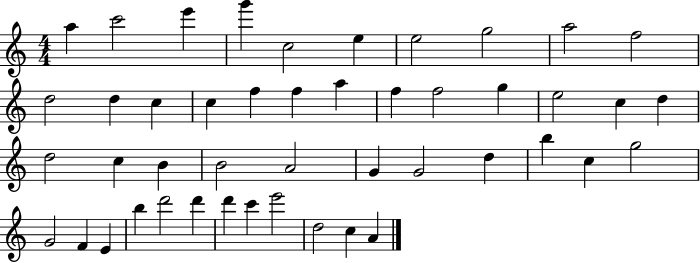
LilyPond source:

{
  \clef treble
  \numericTimeSignature
  \time 4/4
  \key c \major
  a''4 c'''2 e'''4 | g'''4 c''2 e''4 | e''2 g''2 | a''2 f''2 | \break d''2 d''4 c''4 | c''4 f''4 f''4 a''4 | f''4 f''2 g''4 | e''2 c''4 d''4 | \break d''2 c''4 b'4 | b'2 a'2 | g'4 g'2 d''4 | b''4 c''4 g''2 | \break g'2 f'4 e'4 | b''4 d'''2 d'''4 | d'''4 c'''4 e'''2 | d''2 c''4 a'4 | \break \bar "|."
}